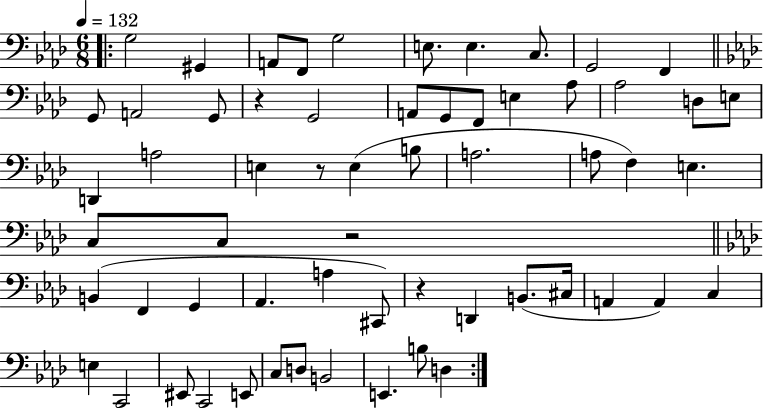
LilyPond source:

{
  \clef bass
  \numericTimeSignature
  \time 6/8
  \key aes \major
  \tempo 4 = 132
  \repeat volta 2 { \bar ".|:" g2 gis,4 | a,8 f,8 g2 | e8. e4. c8. | g,2 f,4 | \break \bar "||" \break \key aes \major g,8 a,2 g,8 | r4 g,2 | a,8 g,8 f,8 e4 aes8 | aes2 d8 e8 | \break d,4 a2 | e4 r8 e4( b8 | a2. | a8 f4) e4. | \break c8 c8 r2 | \bar "||" \break \key aes \major b,4( f,4 g,4 | aes,4. a4 cis,8) | r4 d,4 b,8.( cis16 | a,4 a,4) c4 | \break e4 c,2 | eis,8 c,2 e,8 | c8 d8 b,2 | e,4. b8 d4 | \break }
}